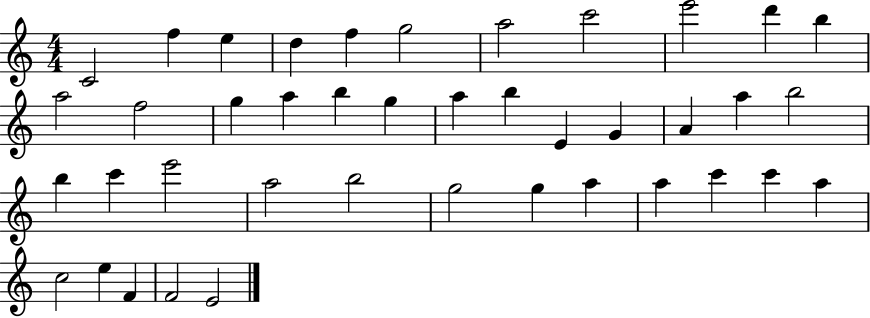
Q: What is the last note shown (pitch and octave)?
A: E4